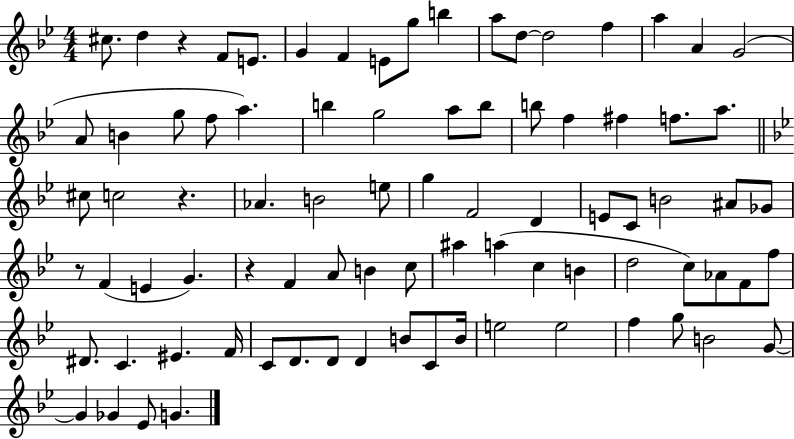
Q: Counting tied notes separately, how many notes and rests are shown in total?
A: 84